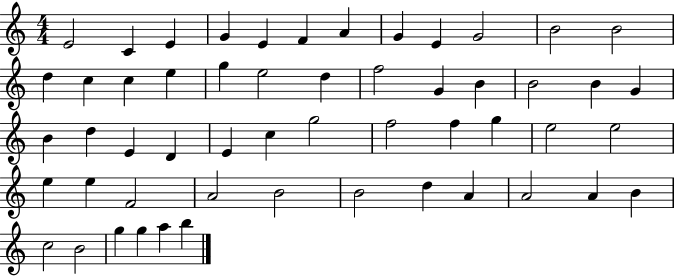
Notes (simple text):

E4/h C4/q E4/q G4/q E4/q F4/q A4/q G4/q E4/q G4/h B4/h B4/h D5/q C5/q C5/q E5/q G5/q E5/h D5/q F5/h G4/q B4/q B4/h B4/q G4/q B4/q D5/q E4/q D4/q E4/q C5/q G5/h F5/h F5/q G5/q E5/h E5/h E5/q E5/q F4/h A4/h B4/h B4/h D5/q A4/q A4/h A4/q B4/q C5/h B4/h G5/q G5/q A5/q B5/q